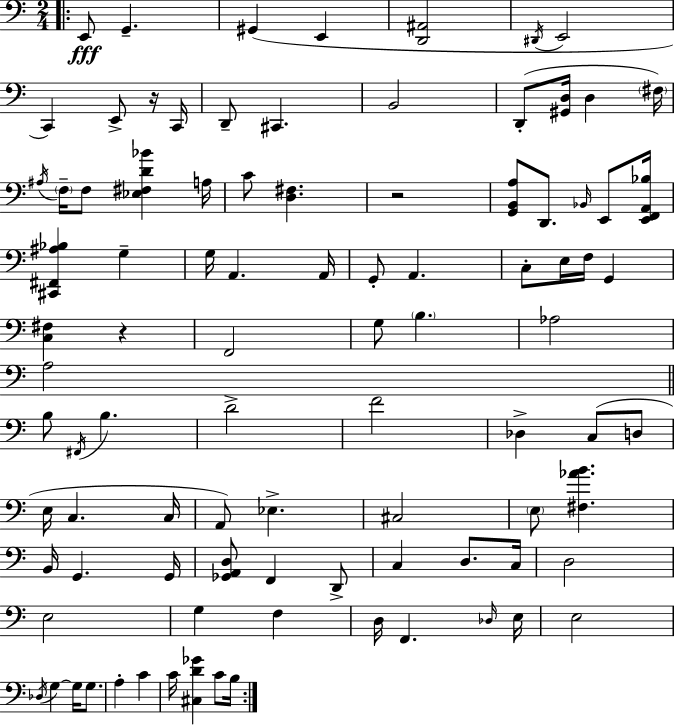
E2/e G2/q. G#2/q E2/q [D2,A#2]/h {D#2/s} E2/h C2/q E2/e R/s C2/s D2/e C#2/q. B2/h D2/e [G#2,D3]/s D3/q F#3/s {A#3/s} F3/s F3/e [Eb3,F#3,D4,Bb4]/q A3/s C4/e [D3,F#3]/q. R/h [G2,B2,A3]/e D2/e. {Bb2/s} E2/e [E2,F2,A2,Bb3]/s [C#2,F#2,A#3,Bb3]/q G3/q G3/s A2/q. A2/s G2/e A2/q. C3/e E3/s F3/s G2/q [C3,F#3]/q R/q F2/h G3/e B3/q. Ab3/h A3/h B3/e {F#2/s} B3/q. D4/h F4/h Db3/q C3/e D3/e E3/s C3/q. C3/s A2/e Eb3/q. C#3/h E3/e [F#3,Ab4,B4]/q. B2/s G2/q. G2/s [Gb2,A2,D3]/e F2/q D2/e C3/q D3/e. C3/s D3/h E3/h G3/q F3/q D3/s F2/q. {Db3/s} E3/s E3/h {Db3/s} G3/q G3/s G3/e. A3/q C4/q C4/s [C#3,D4,Gb4]/q C4/e B3/s